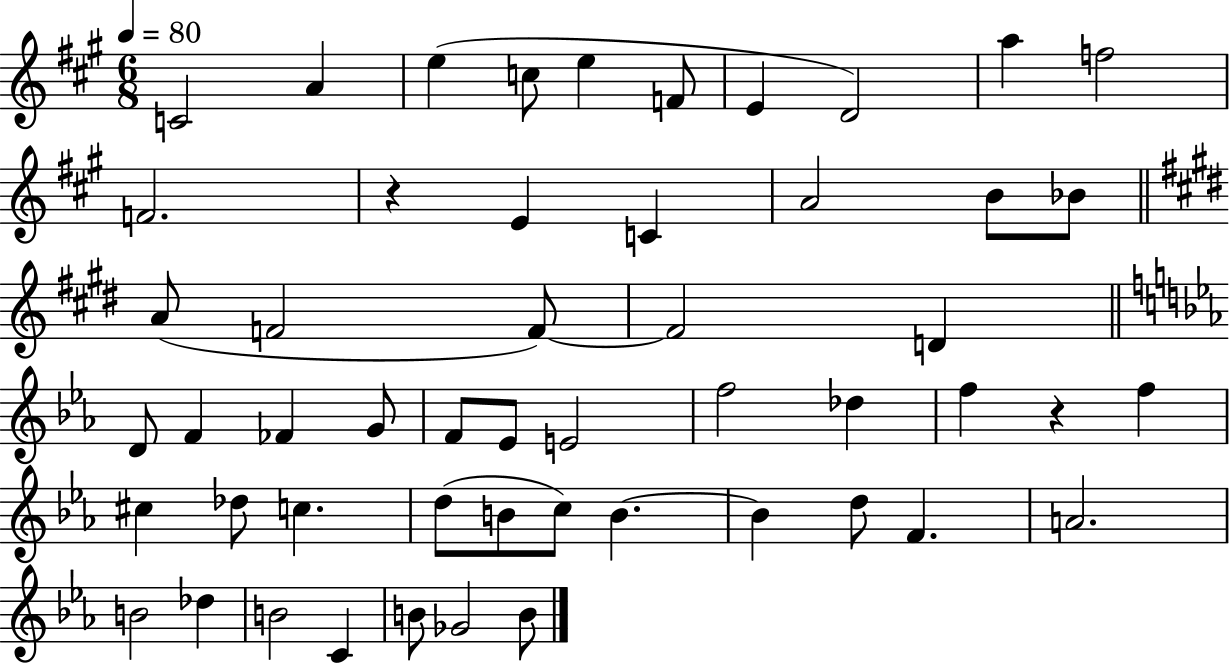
X:1
T:
M:6/8
L:1/8
Q:1/4=80
K:A
=C4 A2 | (e2 =c e2 =F | E2 D4) | a2 =f4 |
=F6 | z2 E2 =C2 | A4 B _B ||
K:E
(A =F4 =F-) | =F4 =D2 ||
K:Eb
D F2 _F2 G | F E =E4 | f4 _d2 | f2 z2 f2 |
^c2 _d =c3 | (d =B c) =B3- | =B2 d F3 | =A6 |
=B4 _d2 | =B4 C2 | =B _G4 =B |]